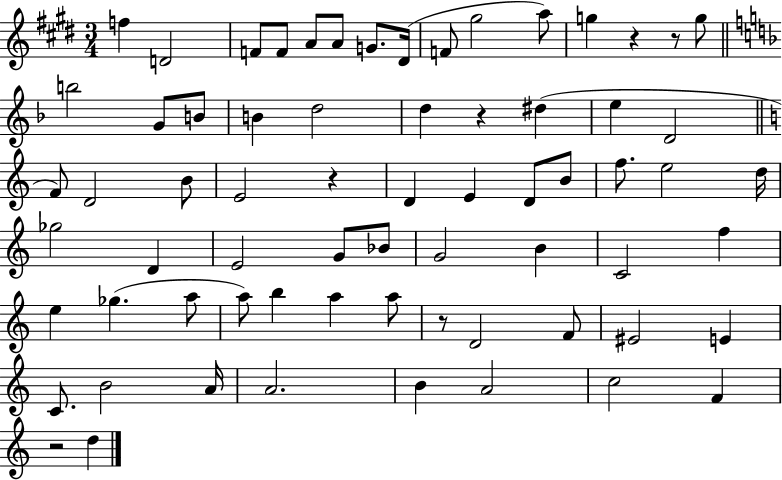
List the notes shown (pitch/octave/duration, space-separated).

F5/q D4/h F4/e F4/e A4/e A4/e G4/e. D#4/s F4/e G#5/h A5/e G5/q R/q R/e G5/e B5/h G4/e B4/e B4/q D5/h D5/q R/q D#5/q E5/q D4/h F4/e D4/h B4/e E4/h R/q D4/q E4/q D4/e B4/e F5/e. E5/h D5/s Gb5/h D4/q E4/h G4/e Bb4/e G4/h B4/q C4/h F5/q E5/q Gb5/q. A5/e A5/e B5/q A5/q A5/e R/e D4/h F4/e E#4/h E4/q C4/e. B4/h A4/s A4/h. B4/q A4/h C5/h F4/q R/h D5/q